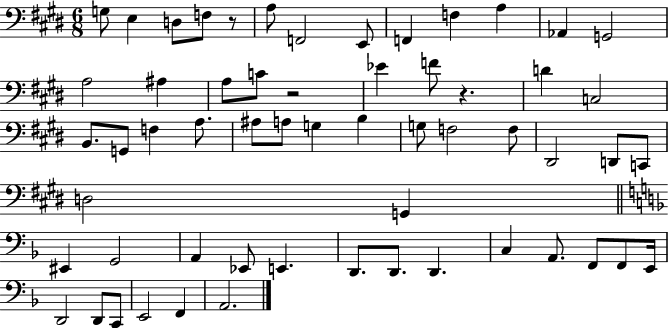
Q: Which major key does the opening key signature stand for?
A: E major